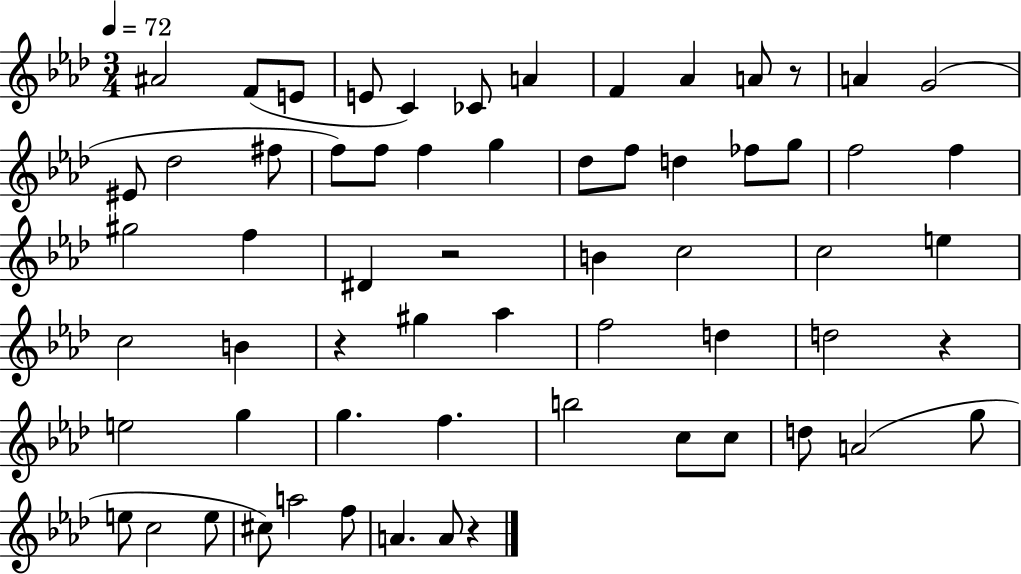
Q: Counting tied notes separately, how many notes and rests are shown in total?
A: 63